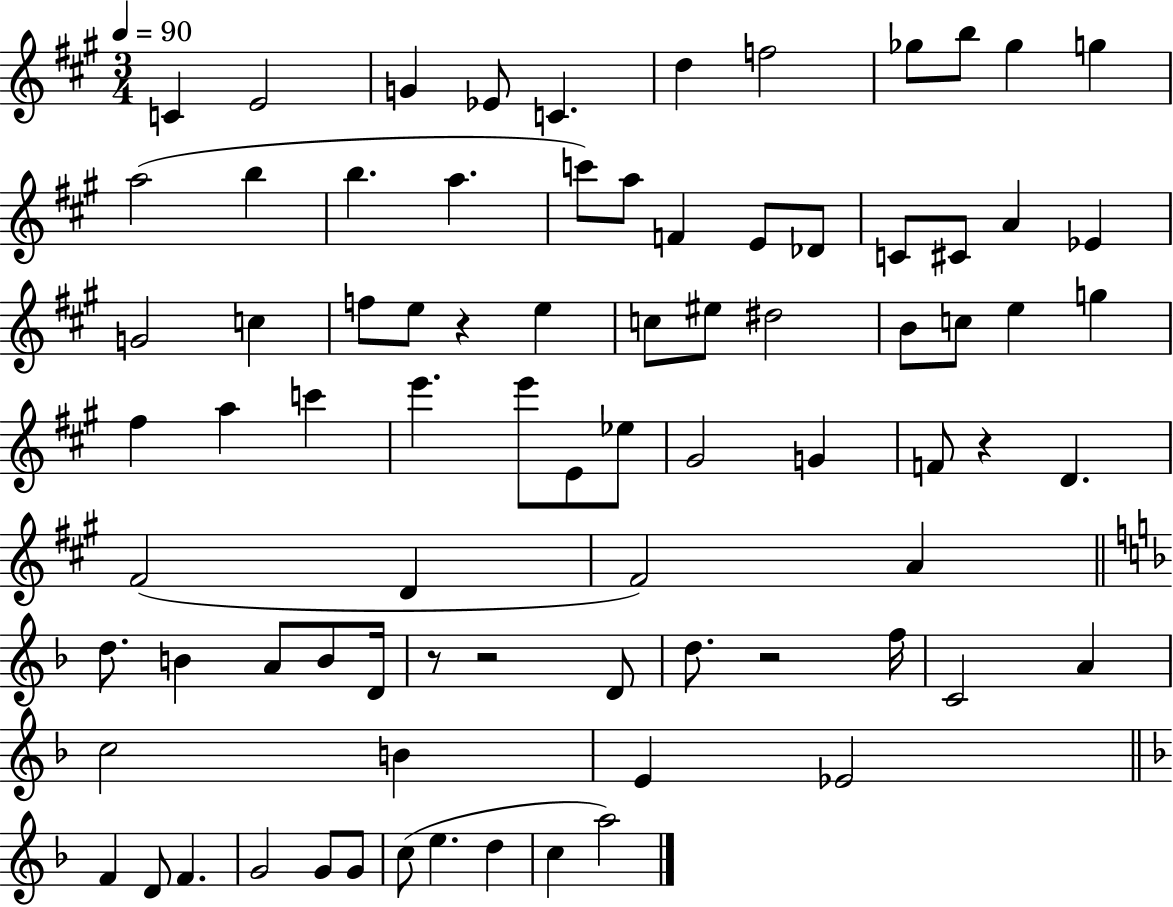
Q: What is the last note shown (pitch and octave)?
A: A5